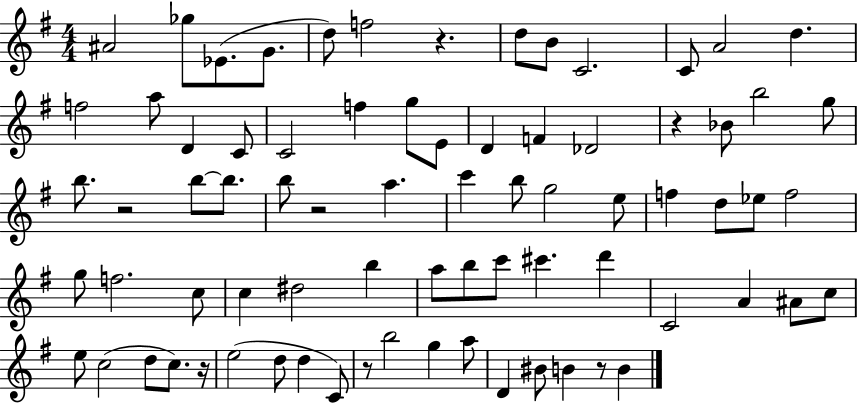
{
  \clef treble
  \numericTimeSignature
  \time 4/4
  \key g \major
  ais'2 ges''8 ees'8.( g'8. | d''8) f''2 r4. | d''8 b'8 c'2. | c'8 a'2 d''4. | \break f''2 a''8 d'4 c'8 | c'2 f''4 g''8 e'8 | d'4 f'4 des'2 | r4 bes'8 b''2 g''8 | \break b''8. r2 b''8~ b''8. | b''8 r2 a''4. | c'''4 b''8 g''2 e''8 | f''4 d''8 ees''8 f''2 | \break g''8 f''2. c''8 | c''4 dis''2 b''4 | a''8 b''8 c'''8 cis'''4. d'''4 | c'2 a'4 ais'8 c''8 | \break e''8 c''2( d''8 c''8.) r16 | e''2( d''8 d''4 c'8) | r8 b''2 g''4 a''8 | d'4 bis'8 b'4 r8 b'4 | \break \bar "|."
}